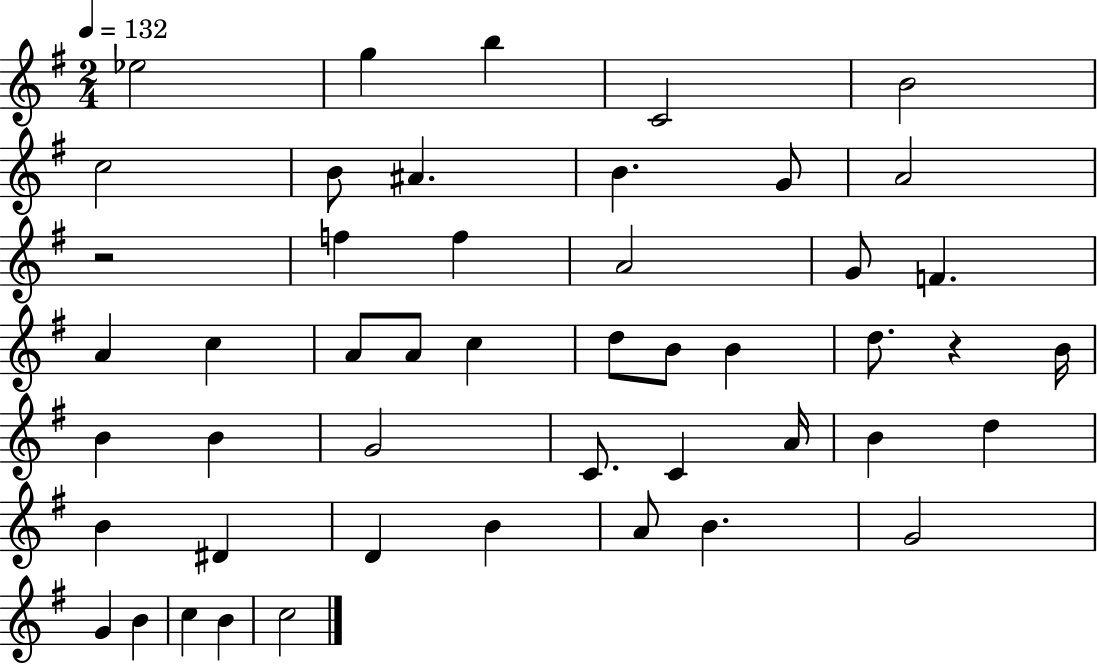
Eb5/h G5/q B5/q C4/h B4/h C5/h B4/e A#4/q. B4/q. G4/e A4/h R/h F5/q F5/q A4/h G4/e F4/q. A4/q C5/q A4/e A4/e C5/q D5/e B4/e B4/q D5/e. R/q B4/s B4/q B4/q G4/h C4/e. C4/q A4/s B4/q D5/q B4/q D#4/q D4/q B4/q A4/e B4/q. G4/h G4/q B4/q C5/q B4/q C5/h